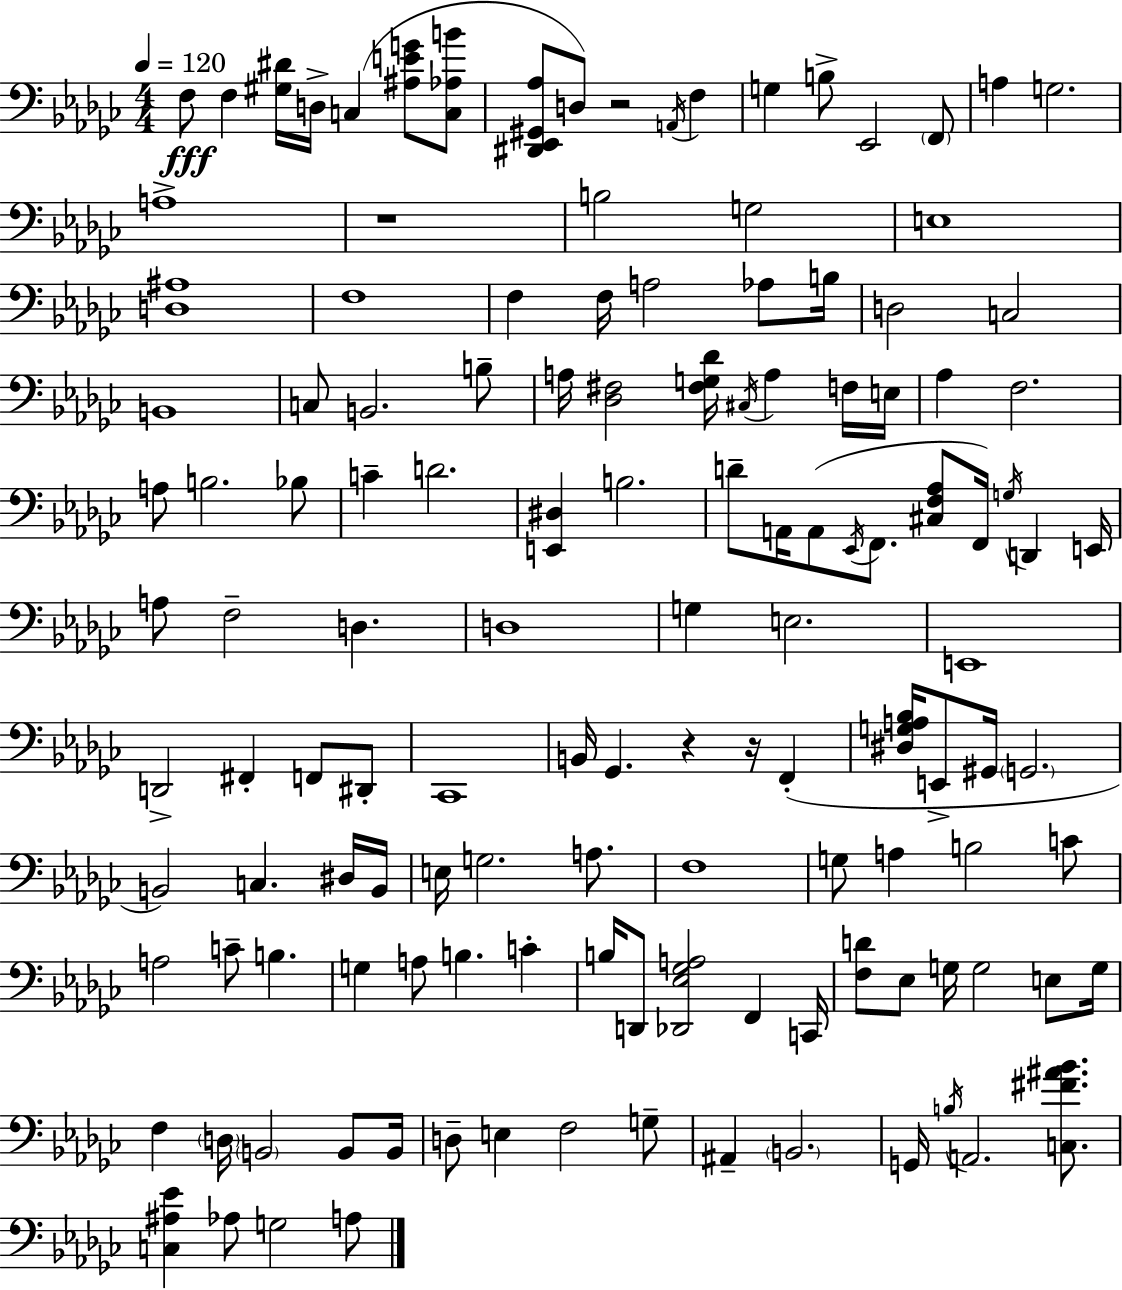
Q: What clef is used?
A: bass